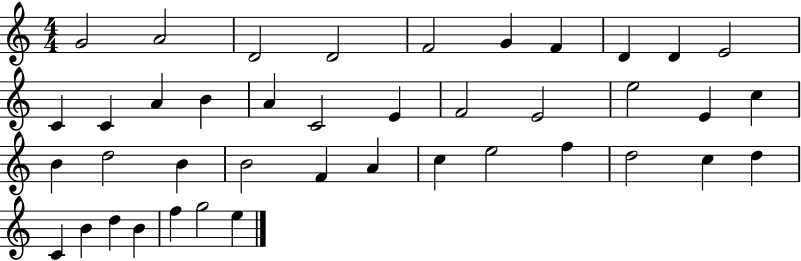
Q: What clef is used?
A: treble